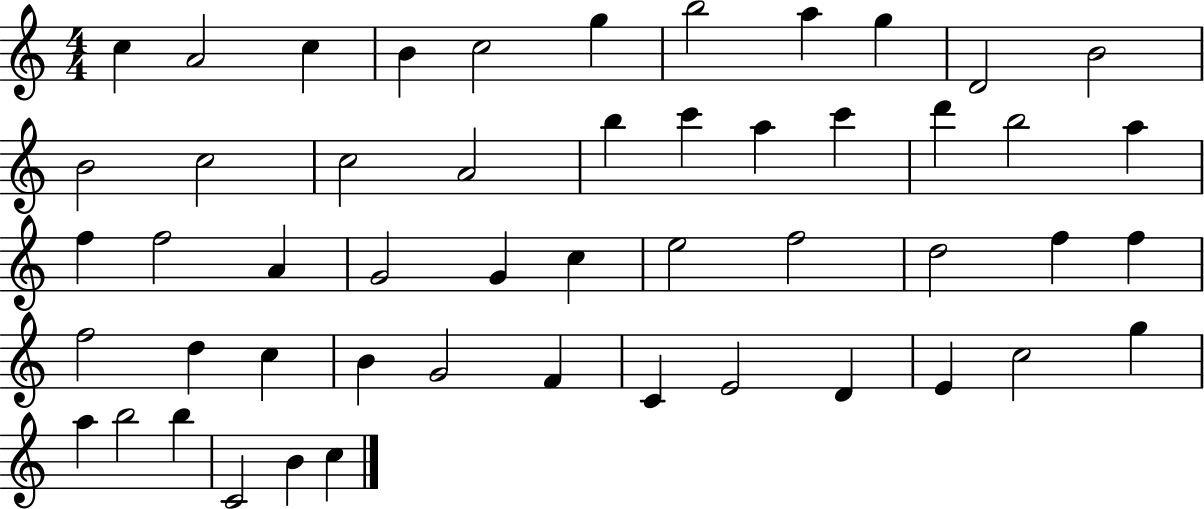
C5/q A4/h C5/q B4/q C5/h G5/q B5/h A5/q G5/q D4/h B4/h B4/h C5/h C5/h A4/h B5/q C6/q A5/q C6/q D6/q B5/h A5/q F5/q F5/h A4/q G4/h G4/q C5/q E5/h F5/h D5/h F5/q F5/q F5/h D5/q C5/q B4/q G4/h F4/q C4/q E4/h D4/q E4/q C5/h G5/q A5/q B5/h B5/q C4/h B4/q C5/q